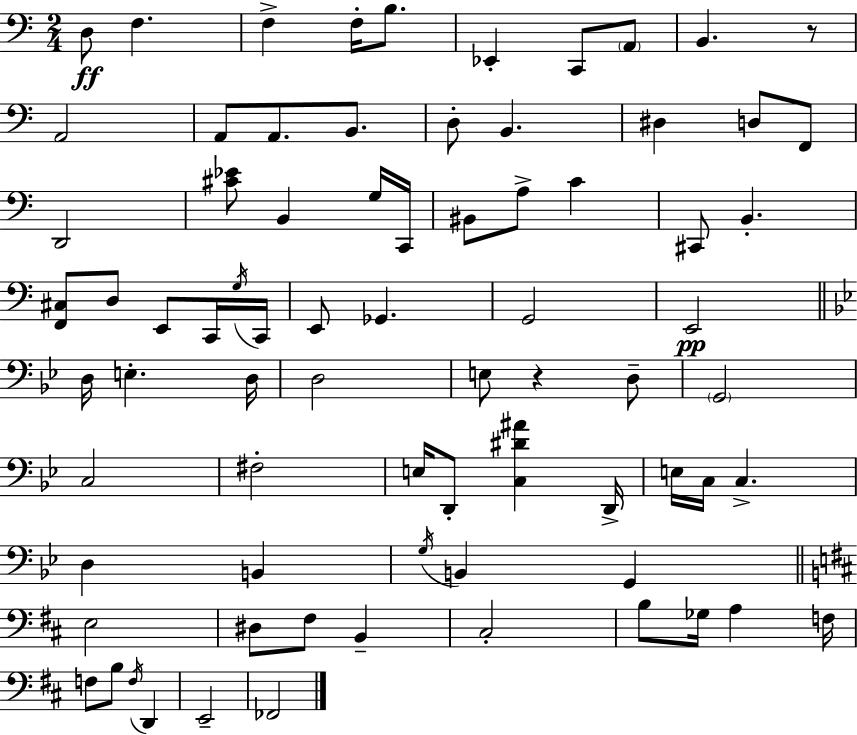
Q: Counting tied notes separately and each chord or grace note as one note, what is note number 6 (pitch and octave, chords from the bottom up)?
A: Eb2